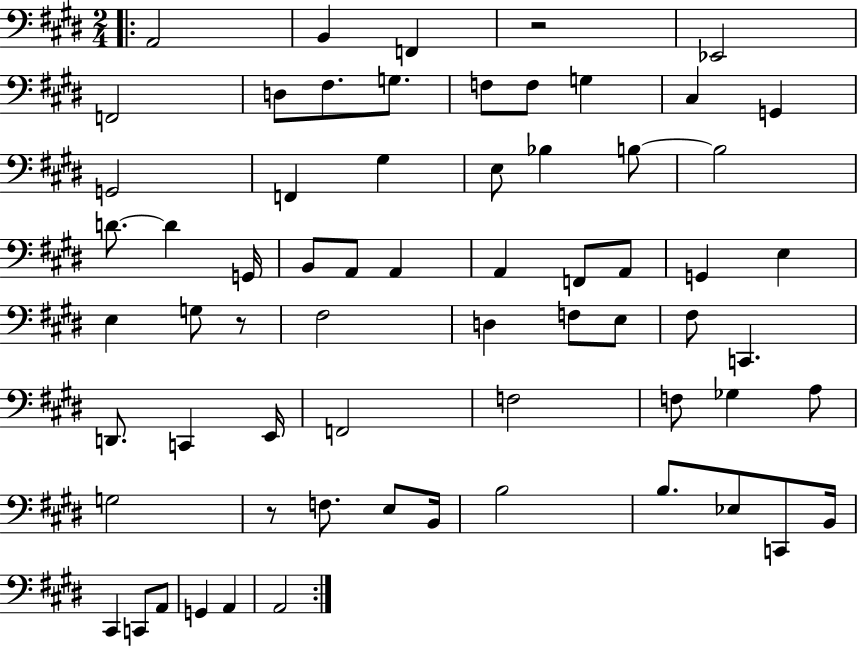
{
  \clef bass
  \numericTimeSignature
  \time 2/4
  \key e \major
  \repeat volta 2 { \bar ".|:" a,2 | b,4 f,4 | r2 | ees,2 | \break f,2 | d8 fis8. g8. | f8 f8 g4 | cis4 g,4 | \break g,2 | f,4 gis4 | e8 bes4 b8~ | b2 | \break d'8.~ d'4 g,16 | b,8 a,8 a,4 | a,4 f,8 a,8 | g,4 e4 | \break e4 g8 r8 | fis2 | d4 f8 e8 | fis8 c,4. | \break d,8. c,4 e,16 | f,2 | f2 | f8 ges4 a8 | \break g2 | r8 f8. e8 b,16 | b2 | b8. ees8 c,8 b,16 | \break cis,4 c,8 a,8 | g,4 a,4 | a,2 | }
}